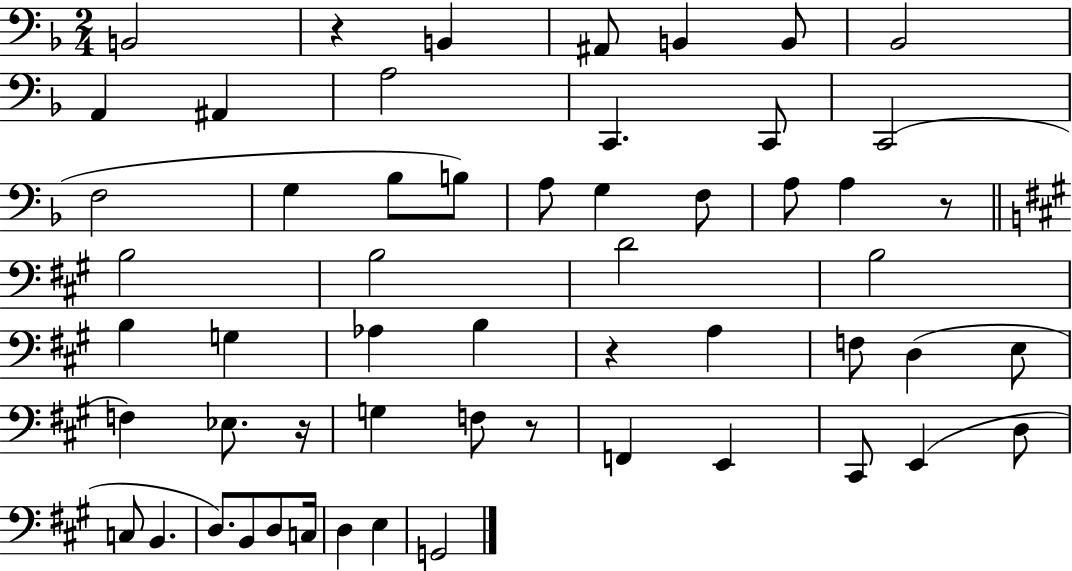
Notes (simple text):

B2/h R/q B2/q A#2/e B2/q B2/e Bb2/h A2/q A#2/q A3/h C2/q. C2/e C2/h F3/h G3/q Bb3/e B3/e A3/e G3/q F3/e A3/e A3/q R/e B3/h B3/h D4/h B3/h B3/q G3/q Ab3/q B3/q R/q A3/q F3/e D3/q E3/e F3/q Eb3/e. R/s G3/q F3/e R/e F2/q E2/q C#2/e E2/q D3/e C3/e B2/q. D3/e. B2/e D3/e C3/s D3/q E3/q G2/h